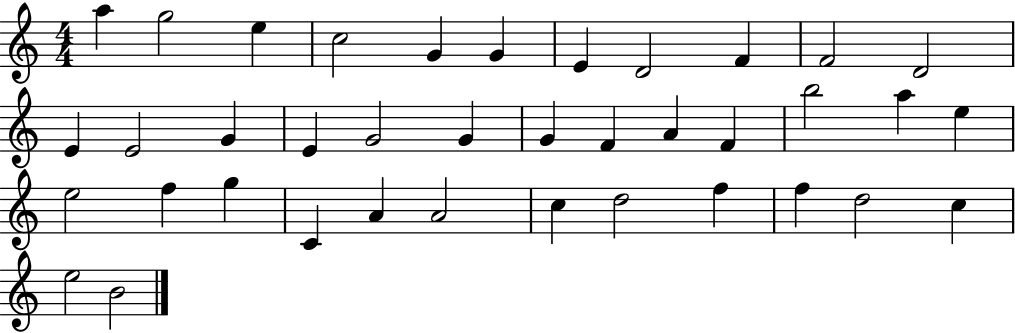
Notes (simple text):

A5/q G5/h E5/q C5/h G4/q G4/q E4/q D4/h F4/q F4/h D4/h E4/q E4/h G4/q E4/q G4/h G4/q G4/q F4/q A4/q F4/q B5/h A5/q E5/q E5/h F5/q G5/q C4/q A4/q A4/h C5/q D5/h F5/q F5/q D5/h C5/q E5/h B4/h